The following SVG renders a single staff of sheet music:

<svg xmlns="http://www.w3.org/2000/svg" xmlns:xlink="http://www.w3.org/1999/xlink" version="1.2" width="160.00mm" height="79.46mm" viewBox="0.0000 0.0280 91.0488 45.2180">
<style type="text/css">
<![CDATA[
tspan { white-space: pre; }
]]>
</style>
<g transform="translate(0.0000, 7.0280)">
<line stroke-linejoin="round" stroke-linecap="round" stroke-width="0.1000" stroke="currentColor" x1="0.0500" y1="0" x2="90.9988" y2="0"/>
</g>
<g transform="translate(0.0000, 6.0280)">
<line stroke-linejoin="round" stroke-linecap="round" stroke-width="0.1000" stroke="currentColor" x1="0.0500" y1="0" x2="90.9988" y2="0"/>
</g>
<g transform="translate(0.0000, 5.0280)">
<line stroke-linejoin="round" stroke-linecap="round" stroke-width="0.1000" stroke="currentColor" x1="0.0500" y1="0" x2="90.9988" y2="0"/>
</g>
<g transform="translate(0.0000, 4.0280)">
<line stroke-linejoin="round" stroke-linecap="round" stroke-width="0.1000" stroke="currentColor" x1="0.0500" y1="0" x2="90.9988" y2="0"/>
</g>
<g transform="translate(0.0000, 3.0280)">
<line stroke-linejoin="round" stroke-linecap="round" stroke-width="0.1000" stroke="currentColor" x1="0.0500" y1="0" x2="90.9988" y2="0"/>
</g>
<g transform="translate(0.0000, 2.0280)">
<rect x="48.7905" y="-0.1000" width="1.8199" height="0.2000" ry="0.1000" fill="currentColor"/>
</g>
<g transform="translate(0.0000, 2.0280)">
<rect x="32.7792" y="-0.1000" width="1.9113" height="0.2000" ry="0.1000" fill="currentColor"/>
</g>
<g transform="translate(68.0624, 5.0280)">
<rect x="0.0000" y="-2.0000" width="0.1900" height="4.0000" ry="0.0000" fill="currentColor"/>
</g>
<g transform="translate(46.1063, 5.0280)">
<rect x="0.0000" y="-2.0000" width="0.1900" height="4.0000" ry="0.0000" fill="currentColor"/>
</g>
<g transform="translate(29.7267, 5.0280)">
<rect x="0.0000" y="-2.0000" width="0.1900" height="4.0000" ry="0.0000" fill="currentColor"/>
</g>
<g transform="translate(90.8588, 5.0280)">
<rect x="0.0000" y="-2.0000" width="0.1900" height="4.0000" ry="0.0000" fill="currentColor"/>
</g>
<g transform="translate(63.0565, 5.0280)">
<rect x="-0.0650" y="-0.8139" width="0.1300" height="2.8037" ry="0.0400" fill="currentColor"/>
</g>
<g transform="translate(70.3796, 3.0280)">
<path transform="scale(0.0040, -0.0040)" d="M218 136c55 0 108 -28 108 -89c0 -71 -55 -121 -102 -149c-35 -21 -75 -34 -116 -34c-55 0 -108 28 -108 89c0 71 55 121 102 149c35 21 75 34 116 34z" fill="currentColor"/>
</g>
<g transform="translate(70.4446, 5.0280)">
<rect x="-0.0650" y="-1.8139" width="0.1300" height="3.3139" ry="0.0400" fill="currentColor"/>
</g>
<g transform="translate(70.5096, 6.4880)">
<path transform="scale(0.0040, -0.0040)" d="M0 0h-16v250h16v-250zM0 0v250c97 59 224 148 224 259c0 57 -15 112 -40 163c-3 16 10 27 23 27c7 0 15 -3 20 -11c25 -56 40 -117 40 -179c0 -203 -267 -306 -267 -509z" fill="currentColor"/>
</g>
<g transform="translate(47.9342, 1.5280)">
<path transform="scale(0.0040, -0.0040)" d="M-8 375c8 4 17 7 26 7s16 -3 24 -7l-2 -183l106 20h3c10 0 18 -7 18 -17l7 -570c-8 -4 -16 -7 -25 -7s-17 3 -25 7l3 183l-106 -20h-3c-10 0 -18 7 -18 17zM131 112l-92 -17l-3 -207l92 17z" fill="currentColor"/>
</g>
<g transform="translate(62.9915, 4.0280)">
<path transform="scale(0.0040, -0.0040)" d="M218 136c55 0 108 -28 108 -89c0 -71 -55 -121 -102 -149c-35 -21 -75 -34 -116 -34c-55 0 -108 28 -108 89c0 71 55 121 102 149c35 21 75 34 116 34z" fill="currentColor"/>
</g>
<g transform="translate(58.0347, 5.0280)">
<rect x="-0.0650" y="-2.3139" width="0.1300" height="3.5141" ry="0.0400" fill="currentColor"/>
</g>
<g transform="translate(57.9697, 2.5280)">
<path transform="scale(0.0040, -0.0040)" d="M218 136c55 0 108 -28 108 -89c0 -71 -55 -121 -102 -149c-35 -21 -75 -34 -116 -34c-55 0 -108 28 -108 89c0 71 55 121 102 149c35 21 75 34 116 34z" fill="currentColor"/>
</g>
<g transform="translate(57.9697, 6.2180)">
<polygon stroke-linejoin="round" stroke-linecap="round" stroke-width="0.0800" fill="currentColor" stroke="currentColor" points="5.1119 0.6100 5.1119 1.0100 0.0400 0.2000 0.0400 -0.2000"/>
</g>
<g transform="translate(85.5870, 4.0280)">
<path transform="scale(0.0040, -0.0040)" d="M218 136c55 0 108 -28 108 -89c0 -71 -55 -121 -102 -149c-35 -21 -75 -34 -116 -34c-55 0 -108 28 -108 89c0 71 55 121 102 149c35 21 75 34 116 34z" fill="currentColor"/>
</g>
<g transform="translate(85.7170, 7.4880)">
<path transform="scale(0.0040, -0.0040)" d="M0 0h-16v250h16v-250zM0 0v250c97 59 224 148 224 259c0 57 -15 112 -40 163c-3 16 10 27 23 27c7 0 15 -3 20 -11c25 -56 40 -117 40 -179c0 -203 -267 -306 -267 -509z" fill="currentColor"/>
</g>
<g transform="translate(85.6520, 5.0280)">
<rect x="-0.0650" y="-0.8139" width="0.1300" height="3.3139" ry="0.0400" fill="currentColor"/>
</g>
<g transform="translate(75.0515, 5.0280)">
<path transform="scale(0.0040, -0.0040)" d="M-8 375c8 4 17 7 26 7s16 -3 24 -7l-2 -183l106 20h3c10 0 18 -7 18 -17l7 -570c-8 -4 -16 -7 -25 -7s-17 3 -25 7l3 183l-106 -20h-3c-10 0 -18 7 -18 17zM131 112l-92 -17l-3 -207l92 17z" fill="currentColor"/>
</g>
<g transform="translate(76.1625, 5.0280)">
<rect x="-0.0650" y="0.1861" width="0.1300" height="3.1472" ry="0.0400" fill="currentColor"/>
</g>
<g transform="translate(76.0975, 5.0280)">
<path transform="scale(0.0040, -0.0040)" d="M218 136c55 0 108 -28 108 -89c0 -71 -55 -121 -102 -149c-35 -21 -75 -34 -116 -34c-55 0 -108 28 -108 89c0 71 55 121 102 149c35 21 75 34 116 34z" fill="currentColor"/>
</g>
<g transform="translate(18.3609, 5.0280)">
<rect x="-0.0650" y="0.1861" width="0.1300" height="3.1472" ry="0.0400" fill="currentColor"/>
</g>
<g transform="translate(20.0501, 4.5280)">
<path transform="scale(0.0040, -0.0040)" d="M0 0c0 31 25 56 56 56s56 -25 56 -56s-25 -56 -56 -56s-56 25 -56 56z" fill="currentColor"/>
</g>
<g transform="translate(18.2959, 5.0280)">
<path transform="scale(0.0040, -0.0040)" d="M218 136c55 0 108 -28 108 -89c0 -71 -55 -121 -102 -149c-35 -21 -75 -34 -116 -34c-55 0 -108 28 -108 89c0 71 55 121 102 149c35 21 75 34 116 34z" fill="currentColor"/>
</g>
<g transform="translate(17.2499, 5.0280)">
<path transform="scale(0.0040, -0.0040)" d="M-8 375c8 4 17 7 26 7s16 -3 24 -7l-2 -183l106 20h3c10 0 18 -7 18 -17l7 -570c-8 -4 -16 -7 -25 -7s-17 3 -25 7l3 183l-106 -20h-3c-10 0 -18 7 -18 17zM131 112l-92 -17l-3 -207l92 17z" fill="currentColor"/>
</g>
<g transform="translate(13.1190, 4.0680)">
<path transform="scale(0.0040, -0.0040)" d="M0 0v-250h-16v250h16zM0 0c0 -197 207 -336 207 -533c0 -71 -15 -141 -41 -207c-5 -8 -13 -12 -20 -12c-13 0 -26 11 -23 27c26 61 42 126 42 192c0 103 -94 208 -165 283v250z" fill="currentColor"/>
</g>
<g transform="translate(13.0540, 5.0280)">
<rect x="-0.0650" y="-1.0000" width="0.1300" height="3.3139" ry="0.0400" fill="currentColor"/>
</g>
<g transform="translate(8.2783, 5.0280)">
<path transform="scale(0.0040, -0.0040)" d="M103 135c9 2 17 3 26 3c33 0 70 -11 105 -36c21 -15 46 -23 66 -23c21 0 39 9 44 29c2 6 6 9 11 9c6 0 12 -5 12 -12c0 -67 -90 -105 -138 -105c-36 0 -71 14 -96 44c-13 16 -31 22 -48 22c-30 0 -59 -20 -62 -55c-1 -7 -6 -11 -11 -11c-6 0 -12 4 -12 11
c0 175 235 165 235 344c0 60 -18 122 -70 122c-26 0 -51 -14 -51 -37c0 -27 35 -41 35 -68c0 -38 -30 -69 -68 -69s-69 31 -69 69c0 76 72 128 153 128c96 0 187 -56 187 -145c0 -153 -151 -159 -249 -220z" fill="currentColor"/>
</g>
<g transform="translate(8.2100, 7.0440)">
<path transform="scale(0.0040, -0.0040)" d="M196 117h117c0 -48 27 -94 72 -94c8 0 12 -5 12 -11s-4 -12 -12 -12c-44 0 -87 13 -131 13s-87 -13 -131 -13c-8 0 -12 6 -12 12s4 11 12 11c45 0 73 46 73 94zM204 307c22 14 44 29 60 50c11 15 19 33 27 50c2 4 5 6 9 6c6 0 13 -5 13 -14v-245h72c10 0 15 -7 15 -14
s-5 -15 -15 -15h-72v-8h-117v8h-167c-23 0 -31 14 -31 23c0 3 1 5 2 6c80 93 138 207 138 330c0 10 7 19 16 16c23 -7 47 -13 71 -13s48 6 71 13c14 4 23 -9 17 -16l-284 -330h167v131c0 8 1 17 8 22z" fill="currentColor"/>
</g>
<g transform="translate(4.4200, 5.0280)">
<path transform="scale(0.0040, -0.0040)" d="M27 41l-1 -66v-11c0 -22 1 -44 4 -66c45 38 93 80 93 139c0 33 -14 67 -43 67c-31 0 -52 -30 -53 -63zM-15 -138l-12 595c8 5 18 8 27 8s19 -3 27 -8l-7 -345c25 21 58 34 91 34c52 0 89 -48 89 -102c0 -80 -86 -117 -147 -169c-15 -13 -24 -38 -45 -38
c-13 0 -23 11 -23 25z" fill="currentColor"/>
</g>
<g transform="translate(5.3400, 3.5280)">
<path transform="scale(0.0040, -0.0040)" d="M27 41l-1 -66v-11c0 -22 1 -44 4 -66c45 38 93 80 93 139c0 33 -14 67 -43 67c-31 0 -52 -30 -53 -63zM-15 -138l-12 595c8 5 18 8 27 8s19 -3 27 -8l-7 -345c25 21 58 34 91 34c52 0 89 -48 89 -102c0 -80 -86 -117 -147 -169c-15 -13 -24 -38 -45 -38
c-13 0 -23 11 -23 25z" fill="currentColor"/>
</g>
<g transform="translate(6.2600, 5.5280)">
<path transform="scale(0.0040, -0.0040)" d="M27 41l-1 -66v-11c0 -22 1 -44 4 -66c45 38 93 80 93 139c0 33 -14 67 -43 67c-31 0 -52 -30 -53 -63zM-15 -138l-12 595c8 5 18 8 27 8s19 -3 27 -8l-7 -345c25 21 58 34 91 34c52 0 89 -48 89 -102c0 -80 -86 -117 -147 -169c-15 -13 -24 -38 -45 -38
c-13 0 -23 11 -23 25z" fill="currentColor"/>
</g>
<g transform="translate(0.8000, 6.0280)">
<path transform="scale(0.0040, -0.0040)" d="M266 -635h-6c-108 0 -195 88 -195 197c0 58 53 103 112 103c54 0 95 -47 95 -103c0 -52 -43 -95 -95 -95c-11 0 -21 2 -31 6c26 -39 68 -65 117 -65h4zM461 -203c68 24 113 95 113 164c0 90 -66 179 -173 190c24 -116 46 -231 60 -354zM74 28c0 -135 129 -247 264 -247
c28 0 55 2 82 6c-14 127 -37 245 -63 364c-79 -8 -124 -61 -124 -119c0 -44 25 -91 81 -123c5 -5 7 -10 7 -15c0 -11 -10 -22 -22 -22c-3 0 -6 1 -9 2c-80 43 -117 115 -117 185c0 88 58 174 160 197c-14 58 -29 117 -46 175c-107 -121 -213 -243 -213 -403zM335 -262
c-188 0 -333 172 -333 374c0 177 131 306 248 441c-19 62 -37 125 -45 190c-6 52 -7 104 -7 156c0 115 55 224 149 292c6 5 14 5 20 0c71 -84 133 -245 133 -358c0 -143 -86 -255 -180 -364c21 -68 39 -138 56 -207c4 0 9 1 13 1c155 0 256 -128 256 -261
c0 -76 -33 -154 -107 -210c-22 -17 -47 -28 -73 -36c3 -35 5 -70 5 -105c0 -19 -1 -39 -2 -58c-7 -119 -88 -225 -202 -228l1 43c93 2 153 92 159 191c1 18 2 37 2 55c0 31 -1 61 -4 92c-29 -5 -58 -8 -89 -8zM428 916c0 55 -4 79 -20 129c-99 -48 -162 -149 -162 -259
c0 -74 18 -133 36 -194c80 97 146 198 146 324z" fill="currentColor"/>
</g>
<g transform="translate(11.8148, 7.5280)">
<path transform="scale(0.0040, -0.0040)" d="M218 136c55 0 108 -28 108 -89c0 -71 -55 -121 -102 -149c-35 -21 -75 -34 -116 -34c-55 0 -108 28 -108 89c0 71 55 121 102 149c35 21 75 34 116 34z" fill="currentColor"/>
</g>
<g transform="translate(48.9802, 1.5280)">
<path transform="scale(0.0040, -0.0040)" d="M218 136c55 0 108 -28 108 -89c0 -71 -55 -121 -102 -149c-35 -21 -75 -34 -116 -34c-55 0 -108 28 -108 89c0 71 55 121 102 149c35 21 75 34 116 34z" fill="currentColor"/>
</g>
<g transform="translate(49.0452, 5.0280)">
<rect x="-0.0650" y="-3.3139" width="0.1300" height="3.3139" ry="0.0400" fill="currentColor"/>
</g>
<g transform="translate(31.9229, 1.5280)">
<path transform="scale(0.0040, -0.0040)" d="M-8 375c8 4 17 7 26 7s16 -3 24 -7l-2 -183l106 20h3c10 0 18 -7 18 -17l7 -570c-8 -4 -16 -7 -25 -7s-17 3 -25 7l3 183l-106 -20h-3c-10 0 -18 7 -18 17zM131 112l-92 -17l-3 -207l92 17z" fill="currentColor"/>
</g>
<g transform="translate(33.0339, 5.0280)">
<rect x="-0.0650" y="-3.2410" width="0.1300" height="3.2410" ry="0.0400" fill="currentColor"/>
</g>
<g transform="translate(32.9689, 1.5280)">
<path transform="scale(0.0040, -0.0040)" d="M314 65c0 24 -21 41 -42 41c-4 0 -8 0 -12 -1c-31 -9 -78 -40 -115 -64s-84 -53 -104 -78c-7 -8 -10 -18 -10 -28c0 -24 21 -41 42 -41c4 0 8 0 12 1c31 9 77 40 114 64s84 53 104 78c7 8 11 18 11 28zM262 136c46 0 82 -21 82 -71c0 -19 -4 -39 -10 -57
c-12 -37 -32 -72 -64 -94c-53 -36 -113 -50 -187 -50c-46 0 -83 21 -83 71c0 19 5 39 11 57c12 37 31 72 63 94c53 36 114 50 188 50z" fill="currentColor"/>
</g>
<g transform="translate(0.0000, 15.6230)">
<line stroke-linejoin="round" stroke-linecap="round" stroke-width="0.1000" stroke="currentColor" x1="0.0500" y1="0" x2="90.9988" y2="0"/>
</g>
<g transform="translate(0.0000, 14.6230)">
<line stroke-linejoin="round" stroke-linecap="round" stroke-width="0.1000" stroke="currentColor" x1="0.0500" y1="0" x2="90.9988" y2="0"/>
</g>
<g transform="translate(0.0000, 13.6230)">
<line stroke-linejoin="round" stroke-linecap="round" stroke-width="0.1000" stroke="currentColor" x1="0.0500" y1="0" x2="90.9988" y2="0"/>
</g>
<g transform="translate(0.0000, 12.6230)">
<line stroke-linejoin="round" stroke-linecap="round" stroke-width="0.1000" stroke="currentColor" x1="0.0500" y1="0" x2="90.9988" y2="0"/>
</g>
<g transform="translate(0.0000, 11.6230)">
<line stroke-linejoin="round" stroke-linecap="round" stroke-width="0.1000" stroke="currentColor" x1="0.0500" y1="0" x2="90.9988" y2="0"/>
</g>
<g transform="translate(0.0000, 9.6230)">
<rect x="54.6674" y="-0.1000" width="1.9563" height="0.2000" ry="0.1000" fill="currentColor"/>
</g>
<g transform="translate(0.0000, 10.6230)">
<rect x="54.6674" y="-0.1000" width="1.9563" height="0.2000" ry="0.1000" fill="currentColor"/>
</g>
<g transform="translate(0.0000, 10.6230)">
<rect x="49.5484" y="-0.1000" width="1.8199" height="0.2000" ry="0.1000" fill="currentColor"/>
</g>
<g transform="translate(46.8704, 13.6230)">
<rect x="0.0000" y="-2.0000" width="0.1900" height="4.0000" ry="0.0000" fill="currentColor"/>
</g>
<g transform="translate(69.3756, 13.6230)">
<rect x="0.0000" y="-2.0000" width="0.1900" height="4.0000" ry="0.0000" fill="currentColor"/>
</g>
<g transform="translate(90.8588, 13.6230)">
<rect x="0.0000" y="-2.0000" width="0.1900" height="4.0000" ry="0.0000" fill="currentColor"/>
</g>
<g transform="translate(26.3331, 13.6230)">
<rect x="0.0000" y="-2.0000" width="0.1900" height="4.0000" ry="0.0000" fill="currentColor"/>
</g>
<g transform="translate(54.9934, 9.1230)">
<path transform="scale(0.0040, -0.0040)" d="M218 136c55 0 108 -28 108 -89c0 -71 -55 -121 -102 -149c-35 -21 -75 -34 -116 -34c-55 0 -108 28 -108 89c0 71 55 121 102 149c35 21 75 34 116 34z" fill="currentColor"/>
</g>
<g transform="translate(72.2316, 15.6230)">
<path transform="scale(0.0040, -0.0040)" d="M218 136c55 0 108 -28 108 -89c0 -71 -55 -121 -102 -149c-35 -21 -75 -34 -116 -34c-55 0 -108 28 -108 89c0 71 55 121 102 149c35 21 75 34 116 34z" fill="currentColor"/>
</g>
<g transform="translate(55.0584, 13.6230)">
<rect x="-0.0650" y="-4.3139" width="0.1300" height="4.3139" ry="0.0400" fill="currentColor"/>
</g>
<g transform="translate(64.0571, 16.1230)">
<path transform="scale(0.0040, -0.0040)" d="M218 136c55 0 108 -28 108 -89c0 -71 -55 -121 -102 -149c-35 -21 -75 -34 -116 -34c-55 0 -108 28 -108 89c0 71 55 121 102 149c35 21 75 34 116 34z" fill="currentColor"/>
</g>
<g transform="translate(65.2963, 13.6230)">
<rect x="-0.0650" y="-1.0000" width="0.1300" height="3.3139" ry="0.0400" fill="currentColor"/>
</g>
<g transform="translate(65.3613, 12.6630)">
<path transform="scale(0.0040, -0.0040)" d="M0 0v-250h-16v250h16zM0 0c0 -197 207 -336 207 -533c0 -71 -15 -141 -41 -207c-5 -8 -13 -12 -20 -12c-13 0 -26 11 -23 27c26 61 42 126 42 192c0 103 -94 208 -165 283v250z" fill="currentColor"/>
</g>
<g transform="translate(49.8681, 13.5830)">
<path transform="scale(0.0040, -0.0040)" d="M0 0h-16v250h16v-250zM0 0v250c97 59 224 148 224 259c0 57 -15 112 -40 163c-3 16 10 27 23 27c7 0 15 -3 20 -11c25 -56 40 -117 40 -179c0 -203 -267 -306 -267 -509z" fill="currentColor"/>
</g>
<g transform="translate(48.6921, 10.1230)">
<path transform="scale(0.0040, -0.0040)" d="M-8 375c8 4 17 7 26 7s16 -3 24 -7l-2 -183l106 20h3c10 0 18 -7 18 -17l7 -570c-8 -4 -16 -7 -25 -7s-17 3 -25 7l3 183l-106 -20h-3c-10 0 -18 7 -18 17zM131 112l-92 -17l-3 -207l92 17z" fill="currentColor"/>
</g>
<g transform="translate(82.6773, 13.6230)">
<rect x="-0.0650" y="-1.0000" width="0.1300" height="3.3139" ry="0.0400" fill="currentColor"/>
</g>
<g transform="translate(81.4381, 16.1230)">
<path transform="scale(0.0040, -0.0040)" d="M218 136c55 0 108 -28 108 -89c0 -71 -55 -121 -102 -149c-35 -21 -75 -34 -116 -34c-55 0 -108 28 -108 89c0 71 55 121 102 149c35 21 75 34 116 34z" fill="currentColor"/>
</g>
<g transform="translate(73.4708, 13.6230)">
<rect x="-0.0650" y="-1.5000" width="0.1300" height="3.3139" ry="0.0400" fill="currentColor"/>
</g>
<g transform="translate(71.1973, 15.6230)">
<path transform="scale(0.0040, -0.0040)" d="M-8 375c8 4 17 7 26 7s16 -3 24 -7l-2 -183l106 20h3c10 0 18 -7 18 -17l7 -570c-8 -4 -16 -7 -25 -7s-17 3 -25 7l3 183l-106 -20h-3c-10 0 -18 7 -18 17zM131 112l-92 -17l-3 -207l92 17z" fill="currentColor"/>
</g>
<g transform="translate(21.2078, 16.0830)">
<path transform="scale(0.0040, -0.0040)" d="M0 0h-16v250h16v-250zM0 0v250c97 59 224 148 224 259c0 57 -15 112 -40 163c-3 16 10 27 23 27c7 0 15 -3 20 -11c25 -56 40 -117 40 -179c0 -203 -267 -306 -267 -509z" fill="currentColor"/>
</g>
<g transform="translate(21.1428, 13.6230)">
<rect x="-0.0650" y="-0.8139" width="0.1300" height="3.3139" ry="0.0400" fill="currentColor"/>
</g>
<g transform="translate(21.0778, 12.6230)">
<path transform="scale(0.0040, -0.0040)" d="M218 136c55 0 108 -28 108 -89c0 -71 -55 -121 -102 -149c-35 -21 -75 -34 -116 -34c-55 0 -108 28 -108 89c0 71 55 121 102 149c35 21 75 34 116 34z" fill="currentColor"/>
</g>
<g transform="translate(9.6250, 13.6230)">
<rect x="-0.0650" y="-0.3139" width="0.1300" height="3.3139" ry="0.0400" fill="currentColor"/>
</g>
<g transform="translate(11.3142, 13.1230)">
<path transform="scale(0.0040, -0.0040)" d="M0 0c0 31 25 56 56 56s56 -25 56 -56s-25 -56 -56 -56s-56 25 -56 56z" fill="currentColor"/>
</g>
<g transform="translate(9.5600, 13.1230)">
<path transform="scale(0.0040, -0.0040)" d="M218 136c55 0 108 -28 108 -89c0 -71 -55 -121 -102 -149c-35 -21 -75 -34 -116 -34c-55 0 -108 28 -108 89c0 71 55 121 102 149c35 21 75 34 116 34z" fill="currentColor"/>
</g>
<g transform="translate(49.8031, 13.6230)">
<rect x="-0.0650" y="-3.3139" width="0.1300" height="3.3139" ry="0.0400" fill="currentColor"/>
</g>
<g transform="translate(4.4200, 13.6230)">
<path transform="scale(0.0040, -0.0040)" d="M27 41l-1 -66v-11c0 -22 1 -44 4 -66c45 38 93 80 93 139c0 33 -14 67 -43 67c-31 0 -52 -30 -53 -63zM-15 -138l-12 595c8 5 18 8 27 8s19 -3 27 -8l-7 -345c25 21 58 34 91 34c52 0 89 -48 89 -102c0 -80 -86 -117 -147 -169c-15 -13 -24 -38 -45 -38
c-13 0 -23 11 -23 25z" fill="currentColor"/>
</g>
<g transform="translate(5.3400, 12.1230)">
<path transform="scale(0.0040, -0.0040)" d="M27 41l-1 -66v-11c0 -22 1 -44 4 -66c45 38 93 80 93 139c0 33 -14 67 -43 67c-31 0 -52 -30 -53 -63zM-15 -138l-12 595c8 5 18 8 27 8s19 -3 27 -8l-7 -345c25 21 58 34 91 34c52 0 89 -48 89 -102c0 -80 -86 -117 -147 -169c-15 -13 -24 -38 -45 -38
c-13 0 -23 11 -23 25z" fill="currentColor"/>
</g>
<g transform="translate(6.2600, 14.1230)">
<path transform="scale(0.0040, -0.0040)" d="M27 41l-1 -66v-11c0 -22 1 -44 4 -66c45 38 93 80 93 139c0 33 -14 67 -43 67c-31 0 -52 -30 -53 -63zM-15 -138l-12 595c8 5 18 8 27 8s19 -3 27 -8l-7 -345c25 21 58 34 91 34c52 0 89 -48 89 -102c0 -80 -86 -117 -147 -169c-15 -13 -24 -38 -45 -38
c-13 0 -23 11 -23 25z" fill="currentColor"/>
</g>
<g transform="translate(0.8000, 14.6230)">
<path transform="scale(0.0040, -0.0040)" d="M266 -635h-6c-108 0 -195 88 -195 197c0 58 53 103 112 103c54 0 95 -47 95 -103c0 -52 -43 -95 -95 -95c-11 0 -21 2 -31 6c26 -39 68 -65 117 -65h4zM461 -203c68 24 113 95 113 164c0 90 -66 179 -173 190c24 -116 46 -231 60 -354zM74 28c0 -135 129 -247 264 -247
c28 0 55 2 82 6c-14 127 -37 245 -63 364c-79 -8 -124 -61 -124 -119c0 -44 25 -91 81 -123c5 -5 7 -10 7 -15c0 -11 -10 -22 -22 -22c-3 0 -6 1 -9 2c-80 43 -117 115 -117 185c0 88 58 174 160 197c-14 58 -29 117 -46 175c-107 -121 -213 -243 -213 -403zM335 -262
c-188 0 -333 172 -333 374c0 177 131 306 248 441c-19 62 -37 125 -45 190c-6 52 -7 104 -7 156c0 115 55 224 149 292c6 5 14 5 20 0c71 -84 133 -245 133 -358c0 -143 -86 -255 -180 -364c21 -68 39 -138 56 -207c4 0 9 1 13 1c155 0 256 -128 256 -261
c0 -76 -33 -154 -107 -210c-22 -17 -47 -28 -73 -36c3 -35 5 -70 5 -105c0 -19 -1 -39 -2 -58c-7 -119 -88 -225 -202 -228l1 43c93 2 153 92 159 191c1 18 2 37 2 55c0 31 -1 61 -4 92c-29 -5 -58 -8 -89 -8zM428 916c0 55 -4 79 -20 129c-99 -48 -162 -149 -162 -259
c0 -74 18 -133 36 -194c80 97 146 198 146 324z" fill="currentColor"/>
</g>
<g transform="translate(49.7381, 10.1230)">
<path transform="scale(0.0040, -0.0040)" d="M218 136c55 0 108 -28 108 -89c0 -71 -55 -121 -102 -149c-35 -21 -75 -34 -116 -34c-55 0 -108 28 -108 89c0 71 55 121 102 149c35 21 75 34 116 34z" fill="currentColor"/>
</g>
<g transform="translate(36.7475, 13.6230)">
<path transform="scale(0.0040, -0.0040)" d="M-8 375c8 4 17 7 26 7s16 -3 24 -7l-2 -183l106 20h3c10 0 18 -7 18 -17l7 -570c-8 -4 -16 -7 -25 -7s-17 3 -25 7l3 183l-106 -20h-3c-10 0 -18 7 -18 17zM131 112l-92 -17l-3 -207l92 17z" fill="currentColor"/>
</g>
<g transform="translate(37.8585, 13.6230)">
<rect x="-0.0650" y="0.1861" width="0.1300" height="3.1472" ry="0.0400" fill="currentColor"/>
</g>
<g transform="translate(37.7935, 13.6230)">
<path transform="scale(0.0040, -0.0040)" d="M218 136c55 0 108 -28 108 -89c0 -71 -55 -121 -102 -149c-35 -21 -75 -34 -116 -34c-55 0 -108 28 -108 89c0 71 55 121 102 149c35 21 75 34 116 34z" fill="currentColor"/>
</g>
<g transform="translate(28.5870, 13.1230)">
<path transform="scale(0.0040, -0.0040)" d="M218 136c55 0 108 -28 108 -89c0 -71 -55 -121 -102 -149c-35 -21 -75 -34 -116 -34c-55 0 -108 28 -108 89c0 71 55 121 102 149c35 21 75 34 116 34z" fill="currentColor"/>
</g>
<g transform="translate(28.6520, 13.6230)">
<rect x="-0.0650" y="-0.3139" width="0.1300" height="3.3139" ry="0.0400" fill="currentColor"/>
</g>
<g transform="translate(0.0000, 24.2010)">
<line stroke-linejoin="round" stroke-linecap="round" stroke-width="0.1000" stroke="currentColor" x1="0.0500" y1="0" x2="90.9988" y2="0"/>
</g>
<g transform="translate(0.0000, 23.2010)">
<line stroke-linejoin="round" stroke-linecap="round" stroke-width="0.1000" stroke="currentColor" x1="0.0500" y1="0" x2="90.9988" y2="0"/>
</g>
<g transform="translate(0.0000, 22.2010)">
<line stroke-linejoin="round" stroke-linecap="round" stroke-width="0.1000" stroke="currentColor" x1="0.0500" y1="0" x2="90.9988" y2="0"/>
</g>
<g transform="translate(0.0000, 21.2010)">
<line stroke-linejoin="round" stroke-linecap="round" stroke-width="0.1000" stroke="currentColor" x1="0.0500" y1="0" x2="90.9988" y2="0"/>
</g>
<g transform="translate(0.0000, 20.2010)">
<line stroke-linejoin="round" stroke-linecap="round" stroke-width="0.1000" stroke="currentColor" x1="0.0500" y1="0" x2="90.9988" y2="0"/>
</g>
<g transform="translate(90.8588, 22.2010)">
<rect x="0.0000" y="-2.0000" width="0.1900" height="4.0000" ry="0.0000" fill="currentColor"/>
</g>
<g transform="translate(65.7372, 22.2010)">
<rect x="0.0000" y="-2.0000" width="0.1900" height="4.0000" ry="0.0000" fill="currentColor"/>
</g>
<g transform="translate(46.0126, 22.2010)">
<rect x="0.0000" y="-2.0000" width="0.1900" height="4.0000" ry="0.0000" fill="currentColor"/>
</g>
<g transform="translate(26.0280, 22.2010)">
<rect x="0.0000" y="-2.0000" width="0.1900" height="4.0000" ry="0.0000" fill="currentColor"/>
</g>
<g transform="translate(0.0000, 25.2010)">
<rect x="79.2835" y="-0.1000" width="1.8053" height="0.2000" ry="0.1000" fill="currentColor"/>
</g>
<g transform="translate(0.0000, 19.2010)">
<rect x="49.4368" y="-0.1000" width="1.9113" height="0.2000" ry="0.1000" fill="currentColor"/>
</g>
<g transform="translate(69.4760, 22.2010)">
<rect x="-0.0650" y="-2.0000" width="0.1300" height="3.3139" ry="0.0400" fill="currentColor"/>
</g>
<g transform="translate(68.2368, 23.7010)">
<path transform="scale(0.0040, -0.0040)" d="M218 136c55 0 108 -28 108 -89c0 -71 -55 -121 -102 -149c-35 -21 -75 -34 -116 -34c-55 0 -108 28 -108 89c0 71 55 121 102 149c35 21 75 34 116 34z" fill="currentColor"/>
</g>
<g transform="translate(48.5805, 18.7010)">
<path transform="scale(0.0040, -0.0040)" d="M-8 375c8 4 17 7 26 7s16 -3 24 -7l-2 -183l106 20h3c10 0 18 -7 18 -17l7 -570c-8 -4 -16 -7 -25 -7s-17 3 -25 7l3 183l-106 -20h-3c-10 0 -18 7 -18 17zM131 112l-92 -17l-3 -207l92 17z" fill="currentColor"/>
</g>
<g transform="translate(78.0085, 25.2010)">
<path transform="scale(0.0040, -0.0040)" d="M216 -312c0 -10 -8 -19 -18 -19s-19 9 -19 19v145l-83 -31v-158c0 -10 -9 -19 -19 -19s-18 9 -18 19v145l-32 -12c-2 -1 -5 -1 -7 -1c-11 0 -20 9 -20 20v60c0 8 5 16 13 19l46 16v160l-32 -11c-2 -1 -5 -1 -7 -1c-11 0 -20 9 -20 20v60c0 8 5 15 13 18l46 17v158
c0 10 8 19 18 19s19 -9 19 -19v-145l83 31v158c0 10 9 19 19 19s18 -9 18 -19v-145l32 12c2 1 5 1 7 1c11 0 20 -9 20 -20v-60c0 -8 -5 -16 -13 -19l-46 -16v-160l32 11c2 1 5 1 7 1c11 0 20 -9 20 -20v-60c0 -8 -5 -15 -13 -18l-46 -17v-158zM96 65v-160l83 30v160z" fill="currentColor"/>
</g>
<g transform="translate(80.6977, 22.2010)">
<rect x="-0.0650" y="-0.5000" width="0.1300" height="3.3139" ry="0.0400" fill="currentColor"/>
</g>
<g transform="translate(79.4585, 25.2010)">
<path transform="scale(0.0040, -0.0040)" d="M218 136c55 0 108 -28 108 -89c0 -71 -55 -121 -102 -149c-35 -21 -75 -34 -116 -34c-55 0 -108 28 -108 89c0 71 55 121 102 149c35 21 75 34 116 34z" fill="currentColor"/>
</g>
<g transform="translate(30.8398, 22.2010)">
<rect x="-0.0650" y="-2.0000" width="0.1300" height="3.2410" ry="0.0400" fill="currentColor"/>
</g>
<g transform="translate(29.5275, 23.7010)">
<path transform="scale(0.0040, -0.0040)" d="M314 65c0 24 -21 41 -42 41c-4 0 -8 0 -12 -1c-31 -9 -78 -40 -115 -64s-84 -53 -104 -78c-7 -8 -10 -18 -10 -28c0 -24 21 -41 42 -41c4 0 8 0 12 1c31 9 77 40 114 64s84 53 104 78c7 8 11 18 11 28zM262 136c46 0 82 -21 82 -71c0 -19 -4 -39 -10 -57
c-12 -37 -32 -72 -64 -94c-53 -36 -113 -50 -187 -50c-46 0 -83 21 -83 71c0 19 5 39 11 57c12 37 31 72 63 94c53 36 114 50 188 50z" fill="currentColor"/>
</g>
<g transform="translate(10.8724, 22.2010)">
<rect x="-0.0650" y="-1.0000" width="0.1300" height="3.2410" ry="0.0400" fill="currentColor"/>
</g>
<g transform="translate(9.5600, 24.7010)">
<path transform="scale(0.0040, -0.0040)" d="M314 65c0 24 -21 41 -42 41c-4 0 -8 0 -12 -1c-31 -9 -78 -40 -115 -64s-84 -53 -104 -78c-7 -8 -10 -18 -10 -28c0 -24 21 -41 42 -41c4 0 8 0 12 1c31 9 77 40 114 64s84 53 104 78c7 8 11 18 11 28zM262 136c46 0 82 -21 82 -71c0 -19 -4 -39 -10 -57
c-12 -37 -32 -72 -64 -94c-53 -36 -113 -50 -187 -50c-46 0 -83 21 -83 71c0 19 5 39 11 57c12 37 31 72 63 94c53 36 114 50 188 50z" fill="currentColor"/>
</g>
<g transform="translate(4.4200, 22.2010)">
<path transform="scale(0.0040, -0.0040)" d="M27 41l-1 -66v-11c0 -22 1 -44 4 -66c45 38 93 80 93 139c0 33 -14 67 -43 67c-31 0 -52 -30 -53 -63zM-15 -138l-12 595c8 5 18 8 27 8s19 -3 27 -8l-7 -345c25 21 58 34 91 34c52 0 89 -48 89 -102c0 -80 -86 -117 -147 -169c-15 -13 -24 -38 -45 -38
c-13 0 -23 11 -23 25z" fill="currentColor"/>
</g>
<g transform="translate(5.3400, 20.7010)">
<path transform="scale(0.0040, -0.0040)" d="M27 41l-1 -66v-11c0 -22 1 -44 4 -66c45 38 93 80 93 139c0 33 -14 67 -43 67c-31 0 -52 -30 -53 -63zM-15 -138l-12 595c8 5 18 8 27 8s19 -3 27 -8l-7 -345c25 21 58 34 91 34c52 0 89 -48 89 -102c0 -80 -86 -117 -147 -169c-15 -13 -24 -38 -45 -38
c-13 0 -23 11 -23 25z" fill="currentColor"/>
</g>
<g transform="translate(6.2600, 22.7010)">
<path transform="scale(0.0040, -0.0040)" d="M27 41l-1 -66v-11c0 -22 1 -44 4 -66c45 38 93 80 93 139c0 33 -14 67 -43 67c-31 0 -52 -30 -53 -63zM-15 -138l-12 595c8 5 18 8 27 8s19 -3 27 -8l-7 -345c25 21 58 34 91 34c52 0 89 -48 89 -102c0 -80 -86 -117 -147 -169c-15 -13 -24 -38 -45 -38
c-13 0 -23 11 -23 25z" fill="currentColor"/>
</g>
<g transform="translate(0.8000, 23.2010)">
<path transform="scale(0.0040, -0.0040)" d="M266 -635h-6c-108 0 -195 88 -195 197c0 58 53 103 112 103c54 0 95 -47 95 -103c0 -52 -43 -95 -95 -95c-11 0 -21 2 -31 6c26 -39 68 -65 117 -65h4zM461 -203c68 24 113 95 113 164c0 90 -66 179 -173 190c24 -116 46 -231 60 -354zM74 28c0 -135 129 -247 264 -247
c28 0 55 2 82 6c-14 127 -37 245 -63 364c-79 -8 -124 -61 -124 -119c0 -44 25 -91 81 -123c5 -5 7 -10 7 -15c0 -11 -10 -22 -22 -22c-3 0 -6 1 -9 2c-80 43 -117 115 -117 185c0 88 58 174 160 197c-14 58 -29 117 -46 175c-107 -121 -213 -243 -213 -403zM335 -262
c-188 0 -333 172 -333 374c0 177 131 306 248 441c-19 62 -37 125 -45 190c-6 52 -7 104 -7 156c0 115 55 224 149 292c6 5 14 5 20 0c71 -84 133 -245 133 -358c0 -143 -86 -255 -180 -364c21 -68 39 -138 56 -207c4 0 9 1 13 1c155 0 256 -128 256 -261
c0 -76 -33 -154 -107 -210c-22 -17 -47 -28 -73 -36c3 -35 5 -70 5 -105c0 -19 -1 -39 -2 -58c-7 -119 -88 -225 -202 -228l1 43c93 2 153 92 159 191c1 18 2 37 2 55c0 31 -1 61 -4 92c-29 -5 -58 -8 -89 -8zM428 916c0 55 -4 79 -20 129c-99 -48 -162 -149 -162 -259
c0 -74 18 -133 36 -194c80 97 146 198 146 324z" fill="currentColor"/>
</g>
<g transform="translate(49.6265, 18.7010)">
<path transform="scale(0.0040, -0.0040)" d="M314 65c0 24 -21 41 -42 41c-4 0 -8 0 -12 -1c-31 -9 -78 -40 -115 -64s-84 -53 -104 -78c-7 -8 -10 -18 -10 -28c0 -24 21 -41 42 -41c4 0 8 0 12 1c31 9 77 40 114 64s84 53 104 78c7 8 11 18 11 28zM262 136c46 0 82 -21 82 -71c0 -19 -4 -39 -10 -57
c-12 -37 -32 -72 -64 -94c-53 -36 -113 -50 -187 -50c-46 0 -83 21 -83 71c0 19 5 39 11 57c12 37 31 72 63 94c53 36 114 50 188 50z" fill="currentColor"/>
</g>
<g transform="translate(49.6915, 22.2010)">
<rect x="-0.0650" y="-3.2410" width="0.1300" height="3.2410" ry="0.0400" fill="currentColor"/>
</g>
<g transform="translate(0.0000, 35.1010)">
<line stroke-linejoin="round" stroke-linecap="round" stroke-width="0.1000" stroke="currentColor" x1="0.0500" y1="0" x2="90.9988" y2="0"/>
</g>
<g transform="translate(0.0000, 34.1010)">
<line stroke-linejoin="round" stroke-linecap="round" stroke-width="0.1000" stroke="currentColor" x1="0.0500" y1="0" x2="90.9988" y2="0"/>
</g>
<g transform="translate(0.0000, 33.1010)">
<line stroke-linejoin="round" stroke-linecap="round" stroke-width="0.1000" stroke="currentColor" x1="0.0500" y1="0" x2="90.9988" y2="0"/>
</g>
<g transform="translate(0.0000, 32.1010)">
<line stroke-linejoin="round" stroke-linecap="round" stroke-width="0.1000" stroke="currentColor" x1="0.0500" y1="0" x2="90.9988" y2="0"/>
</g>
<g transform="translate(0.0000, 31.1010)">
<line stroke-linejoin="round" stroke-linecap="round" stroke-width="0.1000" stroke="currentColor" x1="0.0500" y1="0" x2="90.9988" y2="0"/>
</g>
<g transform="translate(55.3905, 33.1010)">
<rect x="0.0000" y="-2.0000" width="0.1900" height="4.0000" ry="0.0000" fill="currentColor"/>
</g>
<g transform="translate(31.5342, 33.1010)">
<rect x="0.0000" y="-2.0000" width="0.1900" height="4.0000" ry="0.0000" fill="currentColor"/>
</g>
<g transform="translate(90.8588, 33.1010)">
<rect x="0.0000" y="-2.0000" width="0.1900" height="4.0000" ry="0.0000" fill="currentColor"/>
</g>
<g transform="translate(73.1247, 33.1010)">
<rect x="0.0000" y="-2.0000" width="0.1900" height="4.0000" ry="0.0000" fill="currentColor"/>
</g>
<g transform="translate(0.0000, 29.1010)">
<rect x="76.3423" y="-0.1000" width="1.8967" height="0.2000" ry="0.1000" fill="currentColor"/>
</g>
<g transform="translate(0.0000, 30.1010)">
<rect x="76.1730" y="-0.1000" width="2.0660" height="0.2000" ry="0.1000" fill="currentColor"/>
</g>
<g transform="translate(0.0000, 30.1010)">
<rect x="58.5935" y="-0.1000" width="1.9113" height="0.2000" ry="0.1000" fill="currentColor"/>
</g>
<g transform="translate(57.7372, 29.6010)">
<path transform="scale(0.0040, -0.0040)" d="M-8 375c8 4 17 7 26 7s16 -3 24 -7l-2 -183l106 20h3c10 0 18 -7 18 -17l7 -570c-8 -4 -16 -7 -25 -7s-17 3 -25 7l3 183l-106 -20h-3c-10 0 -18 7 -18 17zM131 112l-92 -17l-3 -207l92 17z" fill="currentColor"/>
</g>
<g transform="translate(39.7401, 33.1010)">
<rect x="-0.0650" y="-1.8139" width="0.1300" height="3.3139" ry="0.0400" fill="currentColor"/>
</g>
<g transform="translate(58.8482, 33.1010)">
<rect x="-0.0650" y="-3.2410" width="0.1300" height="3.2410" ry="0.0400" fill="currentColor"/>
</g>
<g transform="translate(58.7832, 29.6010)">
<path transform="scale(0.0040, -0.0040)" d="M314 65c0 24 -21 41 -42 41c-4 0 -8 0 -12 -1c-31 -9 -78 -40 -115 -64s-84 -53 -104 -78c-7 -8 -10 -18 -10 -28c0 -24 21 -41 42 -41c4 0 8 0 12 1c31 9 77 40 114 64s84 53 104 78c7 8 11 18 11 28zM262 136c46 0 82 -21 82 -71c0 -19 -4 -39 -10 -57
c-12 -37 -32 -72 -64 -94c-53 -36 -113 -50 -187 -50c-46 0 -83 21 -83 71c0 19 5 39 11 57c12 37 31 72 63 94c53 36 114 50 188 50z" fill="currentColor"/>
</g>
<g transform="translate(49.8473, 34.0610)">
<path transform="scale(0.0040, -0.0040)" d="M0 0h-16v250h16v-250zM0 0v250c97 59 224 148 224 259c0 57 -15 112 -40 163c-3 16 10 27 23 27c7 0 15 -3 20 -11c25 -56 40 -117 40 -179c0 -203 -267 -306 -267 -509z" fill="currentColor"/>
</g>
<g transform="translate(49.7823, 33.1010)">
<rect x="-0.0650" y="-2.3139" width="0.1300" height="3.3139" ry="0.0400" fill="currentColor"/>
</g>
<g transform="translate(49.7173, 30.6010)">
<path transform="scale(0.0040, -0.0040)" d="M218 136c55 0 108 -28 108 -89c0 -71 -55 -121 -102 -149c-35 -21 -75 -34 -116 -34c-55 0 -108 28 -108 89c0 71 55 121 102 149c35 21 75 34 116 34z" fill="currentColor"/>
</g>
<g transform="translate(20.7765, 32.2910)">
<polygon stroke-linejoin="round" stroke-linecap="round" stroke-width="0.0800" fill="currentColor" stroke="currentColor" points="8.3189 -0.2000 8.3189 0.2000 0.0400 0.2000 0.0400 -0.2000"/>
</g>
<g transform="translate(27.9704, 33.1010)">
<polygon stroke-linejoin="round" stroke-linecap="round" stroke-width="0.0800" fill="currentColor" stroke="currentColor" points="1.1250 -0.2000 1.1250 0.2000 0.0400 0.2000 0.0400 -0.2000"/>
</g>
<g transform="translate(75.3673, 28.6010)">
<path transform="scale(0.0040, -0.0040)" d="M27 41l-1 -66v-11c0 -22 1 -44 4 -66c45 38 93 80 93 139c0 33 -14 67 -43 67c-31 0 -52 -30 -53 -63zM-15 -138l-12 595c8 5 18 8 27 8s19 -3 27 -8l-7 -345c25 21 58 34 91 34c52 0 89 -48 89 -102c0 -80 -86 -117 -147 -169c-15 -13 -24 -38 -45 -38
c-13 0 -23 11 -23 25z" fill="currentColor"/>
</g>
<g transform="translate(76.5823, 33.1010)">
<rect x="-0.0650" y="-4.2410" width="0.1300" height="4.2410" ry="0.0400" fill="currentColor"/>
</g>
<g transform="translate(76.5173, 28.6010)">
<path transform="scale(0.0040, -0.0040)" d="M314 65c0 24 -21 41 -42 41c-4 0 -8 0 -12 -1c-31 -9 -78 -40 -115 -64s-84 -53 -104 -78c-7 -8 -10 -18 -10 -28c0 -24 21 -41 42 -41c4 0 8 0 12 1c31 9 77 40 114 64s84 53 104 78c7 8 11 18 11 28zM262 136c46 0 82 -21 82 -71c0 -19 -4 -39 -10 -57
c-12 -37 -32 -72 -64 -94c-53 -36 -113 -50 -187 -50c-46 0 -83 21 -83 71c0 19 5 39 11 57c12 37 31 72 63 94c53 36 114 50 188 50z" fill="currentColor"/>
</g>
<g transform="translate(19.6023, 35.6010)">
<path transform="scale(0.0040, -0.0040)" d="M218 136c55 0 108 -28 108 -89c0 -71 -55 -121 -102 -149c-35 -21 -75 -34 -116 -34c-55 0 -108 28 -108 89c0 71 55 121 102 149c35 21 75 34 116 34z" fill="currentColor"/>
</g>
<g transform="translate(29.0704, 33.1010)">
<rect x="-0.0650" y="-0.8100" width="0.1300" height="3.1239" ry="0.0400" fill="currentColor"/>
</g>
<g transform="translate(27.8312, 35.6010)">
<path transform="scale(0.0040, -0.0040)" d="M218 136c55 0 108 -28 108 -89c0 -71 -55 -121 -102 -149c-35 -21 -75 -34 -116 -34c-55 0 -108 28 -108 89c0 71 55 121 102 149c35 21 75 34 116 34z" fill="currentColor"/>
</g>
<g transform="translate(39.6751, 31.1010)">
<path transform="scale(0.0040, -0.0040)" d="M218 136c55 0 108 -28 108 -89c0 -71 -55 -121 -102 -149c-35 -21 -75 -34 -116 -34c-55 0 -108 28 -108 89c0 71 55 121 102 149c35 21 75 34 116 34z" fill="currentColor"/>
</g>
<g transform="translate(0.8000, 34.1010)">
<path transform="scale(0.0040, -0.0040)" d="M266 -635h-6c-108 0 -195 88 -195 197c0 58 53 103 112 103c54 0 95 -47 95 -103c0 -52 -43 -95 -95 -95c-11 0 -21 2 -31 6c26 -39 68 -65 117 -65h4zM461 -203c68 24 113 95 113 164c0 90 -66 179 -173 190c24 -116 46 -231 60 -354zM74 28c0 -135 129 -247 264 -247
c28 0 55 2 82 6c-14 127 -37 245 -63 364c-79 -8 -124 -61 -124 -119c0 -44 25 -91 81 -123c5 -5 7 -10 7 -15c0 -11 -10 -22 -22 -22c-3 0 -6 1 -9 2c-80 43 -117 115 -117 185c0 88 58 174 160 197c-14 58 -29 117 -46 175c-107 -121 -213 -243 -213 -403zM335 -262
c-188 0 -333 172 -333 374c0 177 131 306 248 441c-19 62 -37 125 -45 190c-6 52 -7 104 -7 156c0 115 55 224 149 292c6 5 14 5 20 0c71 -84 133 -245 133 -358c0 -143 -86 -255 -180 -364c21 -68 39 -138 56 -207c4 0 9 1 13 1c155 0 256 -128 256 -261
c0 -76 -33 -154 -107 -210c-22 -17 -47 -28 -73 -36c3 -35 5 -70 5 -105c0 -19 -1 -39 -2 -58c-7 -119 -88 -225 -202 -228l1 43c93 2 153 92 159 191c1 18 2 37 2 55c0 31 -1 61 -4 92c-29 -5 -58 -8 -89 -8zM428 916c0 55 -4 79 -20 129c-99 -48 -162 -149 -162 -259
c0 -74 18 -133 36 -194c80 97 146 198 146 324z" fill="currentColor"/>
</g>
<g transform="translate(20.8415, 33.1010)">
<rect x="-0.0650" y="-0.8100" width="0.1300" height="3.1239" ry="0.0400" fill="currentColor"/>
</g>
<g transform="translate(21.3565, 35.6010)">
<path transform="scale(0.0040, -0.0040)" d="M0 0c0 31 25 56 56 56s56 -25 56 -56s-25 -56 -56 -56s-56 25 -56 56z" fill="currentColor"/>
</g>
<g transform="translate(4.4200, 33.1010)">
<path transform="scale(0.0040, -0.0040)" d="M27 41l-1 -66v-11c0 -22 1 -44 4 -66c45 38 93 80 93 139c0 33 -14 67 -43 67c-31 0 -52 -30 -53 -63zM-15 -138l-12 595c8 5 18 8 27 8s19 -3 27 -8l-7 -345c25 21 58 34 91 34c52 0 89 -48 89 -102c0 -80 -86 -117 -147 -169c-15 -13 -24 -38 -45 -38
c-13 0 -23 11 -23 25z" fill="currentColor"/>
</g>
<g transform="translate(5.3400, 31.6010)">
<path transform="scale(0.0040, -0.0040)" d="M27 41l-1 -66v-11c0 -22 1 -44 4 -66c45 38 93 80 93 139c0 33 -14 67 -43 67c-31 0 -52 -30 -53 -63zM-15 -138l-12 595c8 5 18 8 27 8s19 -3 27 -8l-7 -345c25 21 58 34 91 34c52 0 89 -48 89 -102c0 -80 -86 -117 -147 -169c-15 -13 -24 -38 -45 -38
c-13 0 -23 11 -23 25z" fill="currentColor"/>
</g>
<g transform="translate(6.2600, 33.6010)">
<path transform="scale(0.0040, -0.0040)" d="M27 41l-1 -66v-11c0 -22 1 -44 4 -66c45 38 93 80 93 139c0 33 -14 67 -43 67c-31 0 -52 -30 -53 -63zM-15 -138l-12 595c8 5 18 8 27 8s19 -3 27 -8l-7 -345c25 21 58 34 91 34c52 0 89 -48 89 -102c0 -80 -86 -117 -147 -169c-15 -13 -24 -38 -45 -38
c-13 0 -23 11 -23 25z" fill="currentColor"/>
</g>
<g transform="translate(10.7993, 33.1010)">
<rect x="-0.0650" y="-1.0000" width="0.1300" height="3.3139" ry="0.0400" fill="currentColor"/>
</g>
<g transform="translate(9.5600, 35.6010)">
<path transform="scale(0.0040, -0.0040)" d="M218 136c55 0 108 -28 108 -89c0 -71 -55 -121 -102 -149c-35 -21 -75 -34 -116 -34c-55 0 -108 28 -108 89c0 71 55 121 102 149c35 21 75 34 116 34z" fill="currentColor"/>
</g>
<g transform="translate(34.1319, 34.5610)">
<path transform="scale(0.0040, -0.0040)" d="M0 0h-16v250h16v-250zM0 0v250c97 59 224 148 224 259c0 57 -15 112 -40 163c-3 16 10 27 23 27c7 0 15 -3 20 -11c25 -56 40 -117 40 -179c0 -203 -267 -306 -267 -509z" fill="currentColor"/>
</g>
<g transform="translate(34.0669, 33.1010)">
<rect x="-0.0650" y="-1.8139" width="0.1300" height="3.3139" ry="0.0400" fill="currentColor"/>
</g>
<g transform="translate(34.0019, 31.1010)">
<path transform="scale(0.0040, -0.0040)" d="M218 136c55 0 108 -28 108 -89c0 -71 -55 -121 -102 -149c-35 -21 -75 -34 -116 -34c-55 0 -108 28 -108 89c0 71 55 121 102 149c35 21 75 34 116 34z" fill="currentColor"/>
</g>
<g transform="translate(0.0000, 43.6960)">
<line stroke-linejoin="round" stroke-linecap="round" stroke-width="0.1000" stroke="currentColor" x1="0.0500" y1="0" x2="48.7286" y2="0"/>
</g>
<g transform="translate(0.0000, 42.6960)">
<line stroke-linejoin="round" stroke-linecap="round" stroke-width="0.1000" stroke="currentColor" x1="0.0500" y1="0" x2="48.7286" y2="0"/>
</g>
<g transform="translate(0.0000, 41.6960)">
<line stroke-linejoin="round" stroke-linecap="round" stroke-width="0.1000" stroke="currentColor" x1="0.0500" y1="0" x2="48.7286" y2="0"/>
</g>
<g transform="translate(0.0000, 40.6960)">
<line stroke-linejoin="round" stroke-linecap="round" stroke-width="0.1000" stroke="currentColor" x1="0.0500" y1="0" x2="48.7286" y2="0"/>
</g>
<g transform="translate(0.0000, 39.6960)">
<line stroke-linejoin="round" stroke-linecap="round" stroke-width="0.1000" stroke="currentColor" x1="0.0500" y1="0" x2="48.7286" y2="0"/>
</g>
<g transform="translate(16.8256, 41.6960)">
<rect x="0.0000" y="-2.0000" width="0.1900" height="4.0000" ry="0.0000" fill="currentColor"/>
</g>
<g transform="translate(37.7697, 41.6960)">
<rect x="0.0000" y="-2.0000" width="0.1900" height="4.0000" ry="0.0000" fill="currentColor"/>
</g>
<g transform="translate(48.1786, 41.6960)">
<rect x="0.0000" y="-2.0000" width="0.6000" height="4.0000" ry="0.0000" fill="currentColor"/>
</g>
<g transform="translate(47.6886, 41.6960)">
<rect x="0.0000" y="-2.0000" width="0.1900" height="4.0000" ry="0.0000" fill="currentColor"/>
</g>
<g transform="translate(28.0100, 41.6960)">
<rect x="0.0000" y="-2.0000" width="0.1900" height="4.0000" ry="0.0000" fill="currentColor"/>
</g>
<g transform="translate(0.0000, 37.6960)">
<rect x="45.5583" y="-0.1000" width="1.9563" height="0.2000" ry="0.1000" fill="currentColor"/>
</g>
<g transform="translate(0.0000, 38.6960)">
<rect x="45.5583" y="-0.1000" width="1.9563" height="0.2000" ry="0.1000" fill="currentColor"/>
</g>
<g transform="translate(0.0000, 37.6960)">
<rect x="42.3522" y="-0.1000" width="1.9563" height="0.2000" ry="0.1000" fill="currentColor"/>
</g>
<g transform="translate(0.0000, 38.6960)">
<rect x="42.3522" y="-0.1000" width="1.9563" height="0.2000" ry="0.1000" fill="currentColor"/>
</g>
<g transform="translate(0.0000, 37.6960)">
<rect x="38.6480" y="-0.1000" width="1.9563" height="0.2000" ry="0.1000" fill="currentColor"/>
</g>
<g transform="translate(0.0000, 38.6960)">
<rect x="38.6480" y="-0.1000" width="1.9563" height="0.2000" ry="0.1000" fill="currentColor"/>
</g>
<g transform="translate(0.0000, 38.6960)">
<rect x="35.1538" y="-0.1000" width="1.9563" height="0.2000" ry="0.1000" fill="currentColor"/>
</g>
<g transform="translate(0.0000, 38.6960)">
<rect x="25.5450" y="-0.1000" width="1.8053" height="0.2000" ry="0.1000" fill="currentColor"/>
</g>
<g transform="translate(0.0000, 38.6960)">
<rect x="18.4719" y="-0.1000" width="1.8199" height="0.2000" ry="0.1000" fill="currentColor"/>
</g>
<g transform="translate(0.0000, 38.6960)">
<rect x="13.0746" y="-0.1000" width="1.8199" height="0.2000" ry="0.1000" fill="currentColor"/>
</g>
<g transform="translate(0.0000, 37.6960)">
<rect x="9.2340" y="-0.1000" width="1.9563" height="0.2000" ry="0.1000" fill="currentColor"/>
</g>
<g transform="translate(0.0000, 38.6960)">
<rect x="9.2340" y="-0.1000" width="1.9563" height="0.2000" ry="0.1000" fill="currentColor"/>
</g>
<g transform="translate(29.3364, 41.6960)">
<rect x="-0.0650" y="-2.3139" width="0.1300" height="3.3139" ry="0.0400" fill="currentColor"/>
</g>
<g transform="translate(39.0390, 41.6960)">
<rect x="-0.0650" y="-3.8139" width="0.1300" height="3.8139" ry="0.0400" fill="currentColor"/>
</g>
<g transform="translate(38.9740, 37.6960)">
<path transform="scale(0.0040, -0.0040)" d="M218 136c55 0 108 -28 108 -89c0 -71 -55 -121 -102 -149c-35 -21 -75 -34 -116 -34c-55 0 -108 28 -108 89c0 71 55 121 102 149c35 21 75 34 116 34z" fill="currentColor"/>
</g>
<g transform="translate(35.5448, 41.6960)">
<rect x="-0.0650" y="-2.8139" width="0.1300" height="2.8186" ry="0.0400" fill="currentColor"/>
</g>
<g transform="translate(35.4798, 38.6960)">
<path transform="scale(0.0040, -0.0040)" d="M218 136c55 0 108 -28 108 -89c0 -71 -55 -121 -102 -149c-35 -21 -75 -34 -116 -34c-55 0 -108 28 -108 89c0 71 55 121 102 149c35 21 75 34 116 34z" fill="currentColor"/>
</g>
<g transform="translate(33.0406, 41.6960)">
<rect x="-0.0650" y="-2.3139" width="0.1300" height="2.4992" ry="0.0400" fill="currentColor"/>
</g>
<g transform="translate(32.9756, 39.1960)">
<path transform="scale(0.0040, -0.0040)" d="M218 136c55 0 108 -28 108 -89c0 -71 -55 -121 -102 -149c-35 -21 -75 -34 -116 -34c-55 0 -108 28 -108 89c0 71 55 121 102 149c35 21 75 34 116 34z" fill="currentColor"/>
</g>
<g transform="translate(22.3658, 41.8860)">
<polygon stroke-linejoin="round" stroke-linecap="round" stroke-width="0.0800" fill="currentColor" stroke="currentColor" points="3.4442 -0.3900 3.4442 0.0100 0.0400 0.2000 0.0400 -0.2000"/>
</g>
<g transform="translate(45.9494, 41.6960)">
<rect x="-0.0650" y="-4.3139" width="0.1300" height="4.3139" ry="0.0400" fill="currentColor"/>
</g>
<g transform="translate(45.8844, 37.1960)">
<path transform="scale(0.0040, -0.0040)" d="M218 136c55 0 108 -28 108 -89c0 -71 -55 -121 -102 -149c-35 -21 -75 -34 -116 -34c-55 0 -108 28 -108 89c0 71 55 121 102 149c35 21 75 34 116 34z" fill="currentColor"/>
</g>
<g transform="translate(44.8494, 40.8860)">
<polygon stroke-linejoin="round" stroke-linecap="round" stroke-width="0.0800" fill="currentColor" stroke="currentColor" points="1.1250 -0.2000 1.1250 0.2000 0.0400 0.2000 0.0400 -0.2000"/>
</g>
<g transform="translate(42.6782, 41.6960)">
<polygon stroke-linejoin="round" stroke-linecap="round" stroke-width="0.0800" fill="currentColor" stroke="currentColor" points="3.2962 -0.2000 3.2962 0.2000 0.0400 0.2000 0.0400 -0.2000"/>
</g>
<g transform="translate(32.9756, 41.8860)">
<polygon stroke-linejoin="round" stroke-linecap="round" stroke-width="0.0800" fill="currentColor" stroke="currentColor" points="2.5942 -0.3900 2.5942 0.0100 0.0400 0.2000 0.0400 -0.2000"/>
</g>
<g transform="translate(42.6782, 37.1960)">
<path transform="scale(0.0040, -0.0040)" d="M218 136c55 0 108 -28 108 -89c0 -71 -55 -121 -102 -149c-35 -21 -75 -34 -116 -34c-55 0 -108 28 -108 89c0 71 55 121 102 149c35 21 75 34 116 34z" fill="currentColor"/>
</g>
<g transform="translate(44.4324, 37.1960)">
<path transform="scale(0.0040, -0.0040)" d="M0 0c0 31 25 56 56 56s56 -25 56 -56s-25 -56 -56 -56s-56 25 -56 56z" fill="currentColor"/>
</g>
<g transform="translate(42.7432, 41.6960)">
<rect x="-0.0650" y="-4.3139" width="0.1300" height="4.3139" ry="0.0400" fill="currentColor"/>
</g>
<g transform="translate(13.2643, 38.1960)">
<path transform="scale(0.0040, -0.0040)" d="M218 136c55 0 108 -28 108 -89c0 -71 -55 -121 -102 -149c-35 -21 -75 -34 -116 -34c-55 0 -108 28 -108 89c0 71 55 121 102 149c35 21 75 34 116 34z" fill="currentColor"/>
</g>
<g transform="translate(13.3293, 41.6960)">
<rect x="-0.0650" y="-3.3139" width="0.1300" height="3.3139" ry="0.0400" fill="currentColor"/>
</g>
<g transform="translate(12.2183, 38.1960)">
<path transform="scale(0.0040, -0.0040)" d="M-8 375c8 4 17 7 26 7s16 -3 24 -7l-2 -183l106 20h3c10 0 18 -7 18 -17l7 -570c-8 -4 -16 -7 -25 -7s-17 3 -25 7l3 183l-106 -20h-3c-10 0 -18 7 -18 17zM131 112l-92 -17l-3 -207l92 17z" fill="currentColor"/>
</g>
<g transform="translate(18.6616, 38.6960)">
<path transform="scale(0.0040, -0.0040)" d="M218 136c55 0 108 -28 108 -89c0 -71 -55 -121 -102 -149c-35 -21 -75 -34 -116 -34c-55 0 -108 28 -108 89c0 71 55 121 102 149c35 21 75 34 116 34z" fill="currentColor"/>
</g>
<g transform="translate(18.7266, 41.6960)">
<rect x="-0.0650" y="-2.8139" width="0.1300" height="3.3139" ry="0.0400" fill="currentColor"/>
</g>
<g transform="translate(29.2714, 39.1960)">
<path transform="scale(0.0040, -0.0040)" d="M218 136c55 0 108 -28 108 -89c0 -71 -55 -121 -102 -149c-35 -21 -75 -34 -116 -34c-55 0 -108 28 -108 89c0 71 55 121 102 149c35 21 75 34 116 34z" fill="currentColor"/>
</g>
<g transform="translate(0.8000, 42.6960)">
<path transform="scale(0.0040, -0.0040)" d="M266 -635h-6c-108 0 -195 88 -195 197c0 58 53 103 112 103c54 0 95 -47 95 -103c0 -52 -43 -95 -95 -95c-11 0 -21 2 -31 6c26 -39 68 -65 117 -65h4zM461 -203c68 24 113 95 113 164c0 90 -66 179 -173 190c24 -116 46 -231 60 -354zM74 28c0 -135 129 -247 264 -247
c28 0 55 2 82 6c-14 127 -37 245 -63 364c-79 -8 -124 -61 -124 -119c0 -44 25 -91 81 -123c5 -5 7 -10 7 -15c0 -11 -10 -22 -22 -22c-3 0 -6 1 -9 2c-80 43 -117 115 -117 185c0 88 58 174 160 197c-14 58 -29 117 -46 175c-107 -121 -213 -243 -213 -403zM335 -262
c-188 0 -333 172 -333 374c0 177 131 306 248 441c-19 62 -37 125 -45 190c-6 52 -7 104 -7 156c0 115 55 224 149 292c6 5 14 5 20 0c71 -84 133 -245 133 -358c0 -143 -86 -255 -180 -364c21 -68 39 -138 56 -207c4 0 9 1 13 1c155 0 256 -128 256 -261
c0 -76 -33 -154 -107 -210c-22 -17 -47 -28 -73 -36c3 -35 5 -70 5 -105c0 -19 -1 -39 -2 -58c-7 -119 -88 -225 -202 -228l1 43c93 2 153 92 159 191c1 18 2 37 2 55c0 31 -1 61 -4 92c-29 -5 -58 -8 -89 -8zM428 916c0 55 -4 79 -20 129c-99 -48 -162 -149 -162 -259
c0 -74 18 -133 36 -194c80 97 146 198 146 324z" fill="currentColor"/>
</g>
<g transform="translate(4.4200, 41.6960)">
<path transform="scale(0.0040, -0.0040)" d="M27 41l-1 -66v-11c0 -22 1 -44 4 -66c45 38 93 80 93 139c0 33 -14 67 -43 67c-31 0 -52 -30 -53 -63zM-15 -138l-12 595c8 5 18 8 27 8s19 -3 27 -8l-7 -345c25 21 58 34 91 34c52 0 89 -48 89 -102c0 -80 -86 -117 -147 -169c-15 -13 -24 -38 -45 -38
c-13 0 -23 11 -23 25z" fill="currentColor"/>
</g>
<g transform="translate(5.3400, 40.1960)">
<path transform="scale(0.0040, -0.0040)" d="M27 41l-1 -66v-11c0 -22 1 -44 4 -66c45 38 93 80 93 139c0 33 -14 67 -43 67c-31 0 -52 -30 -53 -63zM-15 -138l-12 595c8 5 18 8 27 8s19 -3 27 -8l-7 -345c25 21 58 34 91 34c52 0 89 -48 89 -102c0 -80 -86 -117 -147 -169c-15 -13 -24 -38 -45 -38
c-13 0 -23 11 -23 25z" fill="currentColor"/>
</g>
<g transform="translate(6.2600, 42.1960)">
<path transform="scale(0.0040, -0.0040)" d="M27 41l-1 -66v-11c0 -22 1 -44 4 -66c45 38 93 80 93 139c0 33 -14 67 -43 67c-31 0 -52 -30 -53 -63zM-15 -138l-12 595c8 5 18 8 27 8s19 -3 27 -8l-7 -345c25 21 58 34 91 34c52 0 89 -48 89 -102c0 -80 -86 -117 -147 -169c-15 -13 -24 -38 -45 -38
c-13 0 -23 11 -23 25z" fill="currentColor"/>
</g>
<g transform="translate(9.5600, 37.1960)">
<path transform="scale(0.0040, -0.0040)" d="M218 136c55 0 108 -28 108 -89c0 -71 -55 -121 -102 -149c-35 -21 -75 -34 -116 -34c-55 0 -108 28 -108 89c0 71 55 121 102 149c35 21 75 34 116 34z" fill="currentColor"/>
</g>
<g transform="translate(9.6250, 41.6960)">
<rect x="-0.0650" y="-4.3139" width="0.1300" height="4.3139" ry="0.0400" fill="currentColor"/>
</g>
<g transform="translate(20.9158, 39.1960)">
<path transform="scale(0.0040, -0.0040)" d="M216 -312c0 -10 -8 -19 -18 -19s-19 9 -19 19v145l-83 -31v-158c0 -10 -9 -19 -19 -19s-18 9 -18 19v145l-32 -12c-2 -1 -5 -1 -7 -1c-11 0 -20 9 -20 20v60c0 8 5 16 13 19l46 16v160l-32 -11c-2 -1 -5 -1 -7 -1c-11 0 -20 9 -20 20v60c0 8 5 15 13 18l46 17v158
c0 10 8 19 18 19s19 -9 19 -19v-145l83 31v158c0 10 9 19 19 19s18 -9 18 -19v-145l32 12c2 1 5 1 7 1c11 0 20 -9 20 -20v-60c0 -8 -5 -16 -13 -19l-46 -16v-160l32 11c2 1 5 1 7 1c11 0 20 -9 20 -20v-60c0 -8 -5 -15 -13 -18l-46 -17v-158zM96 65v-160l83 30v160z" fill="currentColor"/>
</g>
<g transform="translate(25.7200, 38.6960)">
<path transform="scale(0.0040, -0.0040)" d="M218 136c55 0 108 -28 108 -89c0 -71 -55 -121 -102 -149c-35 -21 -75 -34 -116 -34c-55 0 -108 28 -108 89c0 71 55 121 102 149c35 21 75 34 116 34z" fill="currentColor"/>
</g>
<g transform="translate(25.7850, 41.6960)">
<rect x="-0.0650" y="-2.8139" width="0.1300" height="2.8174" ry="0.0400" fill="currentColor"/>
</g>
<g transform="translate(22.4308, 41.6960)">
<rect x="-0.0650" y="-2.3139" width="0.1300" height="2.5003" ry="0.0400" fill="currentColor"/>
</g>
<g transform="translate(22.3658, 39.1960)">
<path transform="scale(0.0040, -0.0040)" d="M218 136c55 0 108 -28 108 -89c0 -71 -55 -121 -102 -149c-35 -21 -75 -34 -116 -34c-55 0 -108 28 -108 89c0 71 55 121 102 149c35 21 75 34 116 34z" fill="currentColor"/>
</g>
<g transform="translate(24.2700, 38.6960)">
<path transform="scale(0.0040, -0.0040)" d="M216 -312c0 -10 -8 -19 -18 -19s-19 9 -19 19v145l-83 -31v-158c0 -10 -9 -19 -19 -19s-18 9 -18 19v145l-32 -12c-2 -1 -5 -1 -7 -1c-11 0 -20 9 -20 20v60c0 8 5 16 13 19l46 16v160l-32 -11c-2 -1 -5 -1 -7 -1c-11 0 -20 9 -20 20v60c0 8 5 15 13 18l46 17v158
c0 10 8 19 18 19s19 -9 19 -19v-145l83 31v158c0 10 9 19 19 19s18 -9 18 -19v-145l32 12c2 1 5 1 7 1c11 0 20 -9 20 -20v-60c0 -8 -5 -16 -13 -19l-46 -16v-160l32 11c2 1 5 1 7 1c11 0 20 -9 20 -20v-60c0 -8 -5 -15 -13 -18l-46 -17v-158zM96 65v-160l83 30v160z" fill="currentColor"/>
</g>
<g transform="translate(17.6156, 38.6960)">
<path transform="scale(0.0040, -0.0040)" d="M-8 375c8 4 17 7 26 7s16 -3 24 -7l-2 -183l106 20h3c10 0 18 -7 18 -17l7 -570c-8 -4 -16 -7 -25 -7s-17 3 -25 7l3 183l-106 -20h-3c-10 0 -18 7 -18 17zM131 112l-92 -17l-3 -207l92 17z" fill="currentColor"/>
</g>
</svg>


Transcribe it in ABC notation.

X:1
T:
M:2/4
L:1/8
K:Eb
D =B3 | =b4 | =b2 g d | f =B2 d |
c3 d | c2 =B2 | =b d'2 D | =E2 D2 |
D4 | F4 | =b4 | F2 ^C2 |
D2 D3/2 D/2 | f f2 g | =b4 | _d'4 |
d'2 =b2 | =a2 ^g ^a | g2 g a | c'2 d'3/2 d'/2 |]